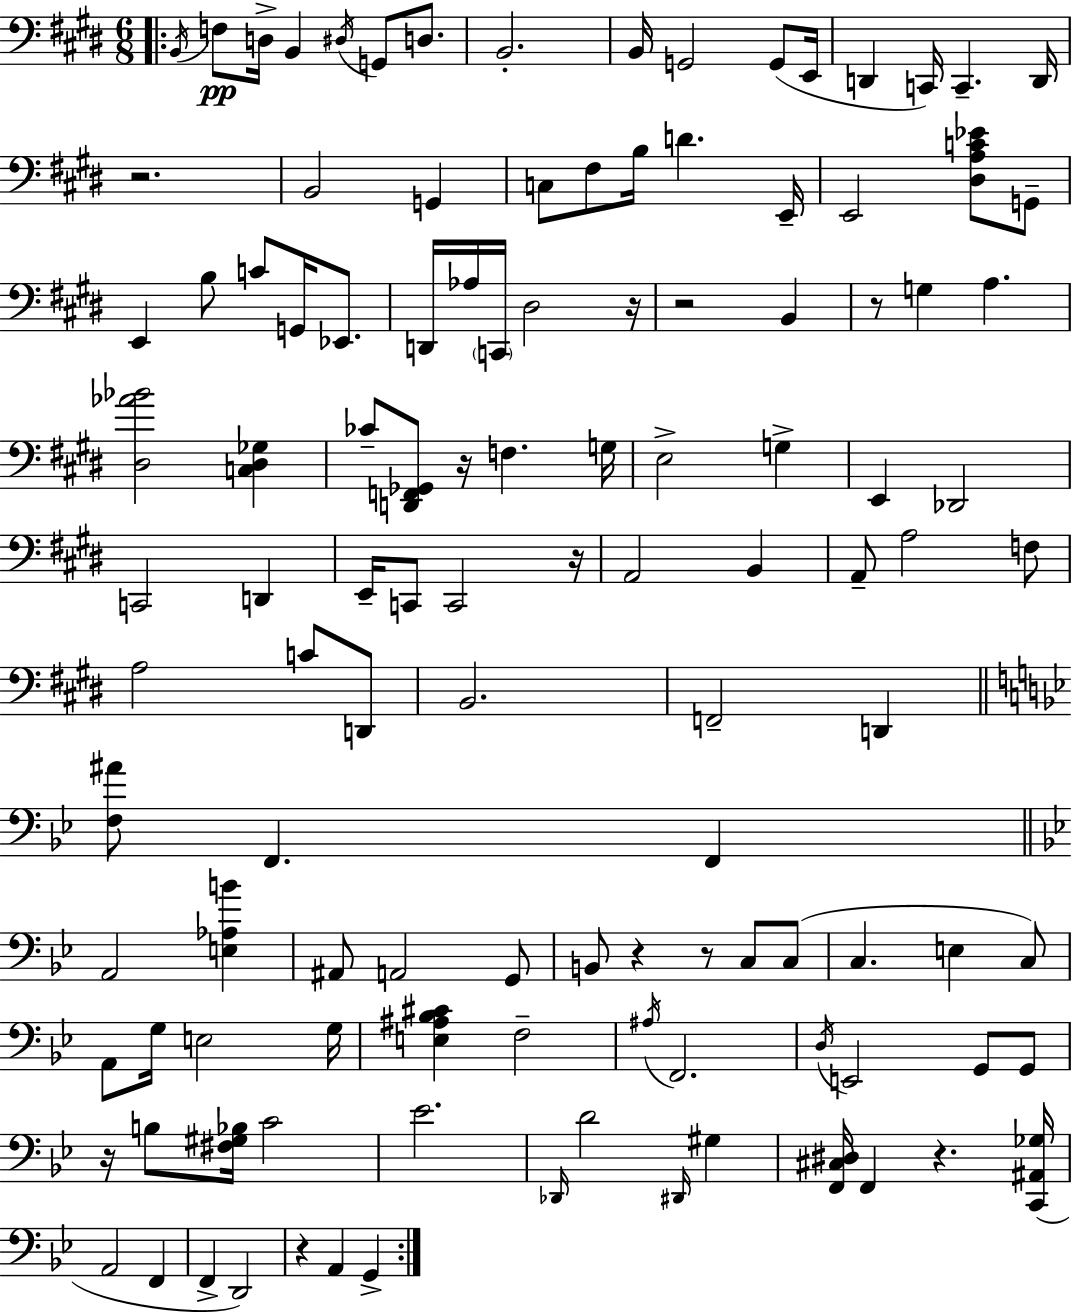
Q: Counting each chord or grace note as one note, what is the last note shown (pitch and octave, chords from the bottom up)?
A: G2